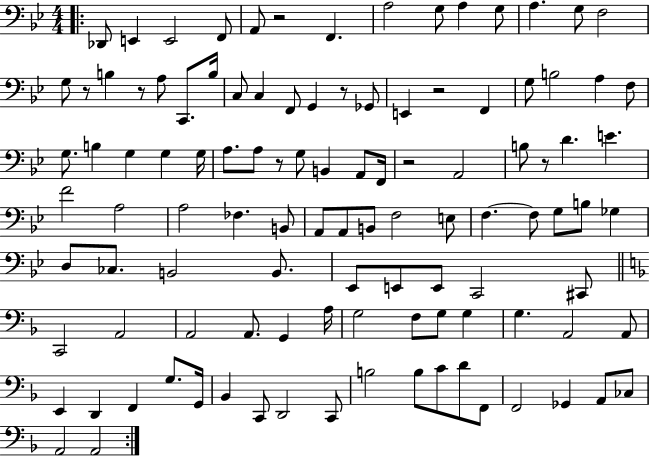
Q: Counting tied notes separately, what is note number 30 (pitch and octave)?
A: G3